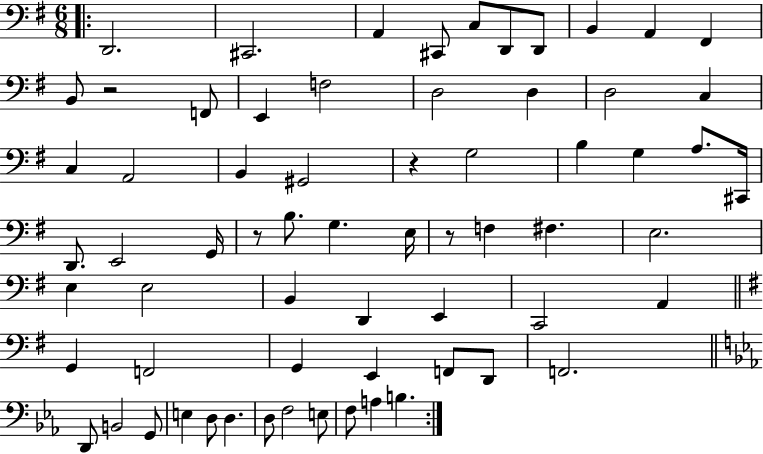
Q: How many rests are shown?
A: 4